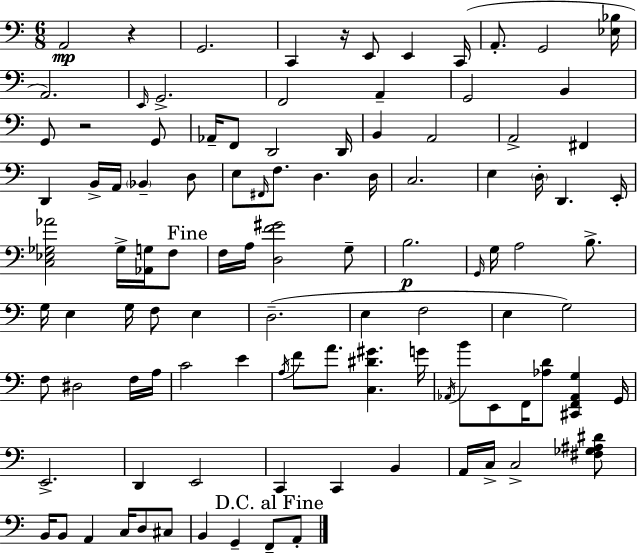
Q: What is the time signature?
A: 6/8